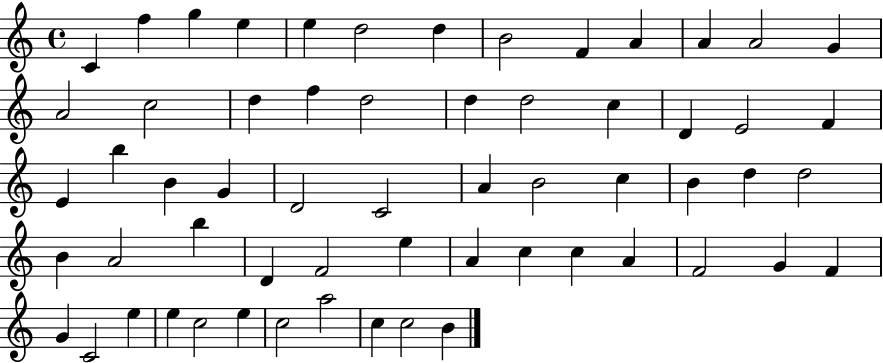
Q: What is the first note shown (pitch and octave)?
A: C4